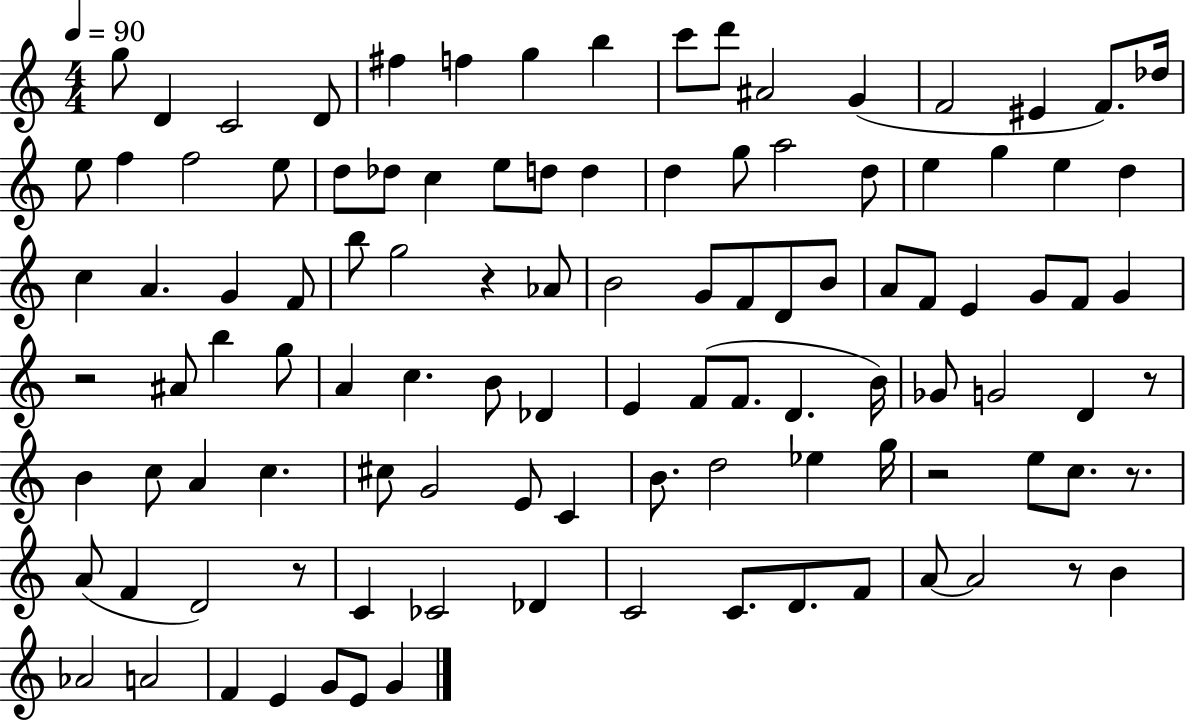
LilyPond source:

{
  \clef treble
  \numericTimeSignature
  \time 4/4
  \key c \major
  \tempo 4 = 90
  g''8 d'4 c'2 d'8 | fis''4 f''4 g''4 b''4 | c'''8 d'''8 ais'2 g'4( | f'2 eis'4 f'8.) des''16 | \break e''8 f''4 f''2 e''8 | d''8 des''8 c''4 e''8 d''8 d''4 | d''4 g''8 a''2 d''8 | e''4 g''4 e''4 d''4 | \break c''4 a'4. g'4 f'8 | b''8 g''2 r4 aes'8 | b'2 g'8 f'8 d'8 b'8 | a'8 f'8 e'4 g'8 f'8 g'4 | \break r2 ais'8 b''4 g''8 | a'4 c''4. b'8 des'4 | e'4 f'8( f'8. d'4. b'16) | ges'8 g'2 d'4 r8 | \break b'4 c''8 a'4 c''4. | cis''8 g'2 e'8 c'4 | b'8. d''2 ees''4 g''16 | r2 e''8 c''8. r8. | \break a'8( f'4 d'2) r8 | c'4 ces'2 des'4 | c'2 c'8. d'8. f'8 | a'8~ a'2 r8 b'4 | \break aes'2 a'2 | f'4 e'4 g'8 e'8 g'4 | \bar "|."
}